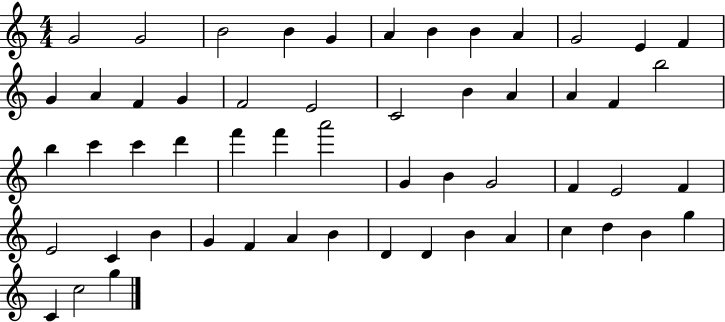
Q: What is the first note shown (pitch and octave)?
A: G4